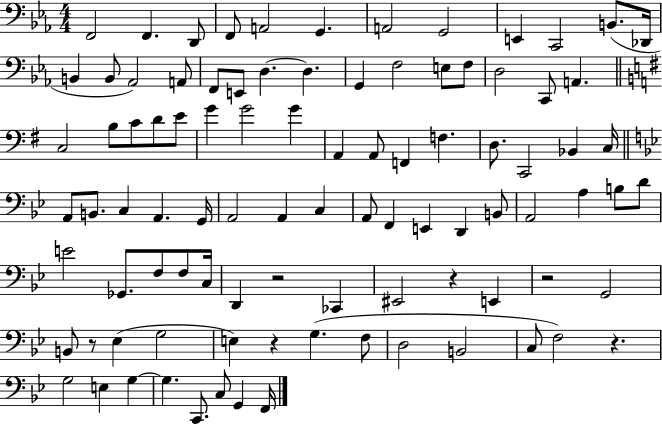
F2/h F2/q. D2/e F2/e A2/h G2/q. A2/h G2/h E2/q C2/h B2/e. Db2/s B2/q B2/e Ab2/h A2/e F2/e E2/e D3/q. D3/q. G2/q F3/h E3/e F3/e D3/h C2/e A2/q. C3/h B3/e C4/e D4/e E4/e G4/q G4/h G4/q A2/q A2/e F2/q F3/q. D3/e. C2/h Bb2/q C3/s A2/e B2/e. C3/q A2/q. G2/s A2/h A2/q C3/q A2/e F2/q E2/q D2/q B2/e A2/h A3/q B3/e D4/e E4/h Gb2/e. F3/e F3/e C3/s D2/q R/h Cb2/q E#2/h R/q E2/q R/h G2/h B2/e R/e Eb3/q G3/h E3/q R/q G3/q. F3/e D3/h B2/h C3/e F3/h R/q. G3/h E3/q G3/q G3/q. C2/e. C3/e G2/q F2/s